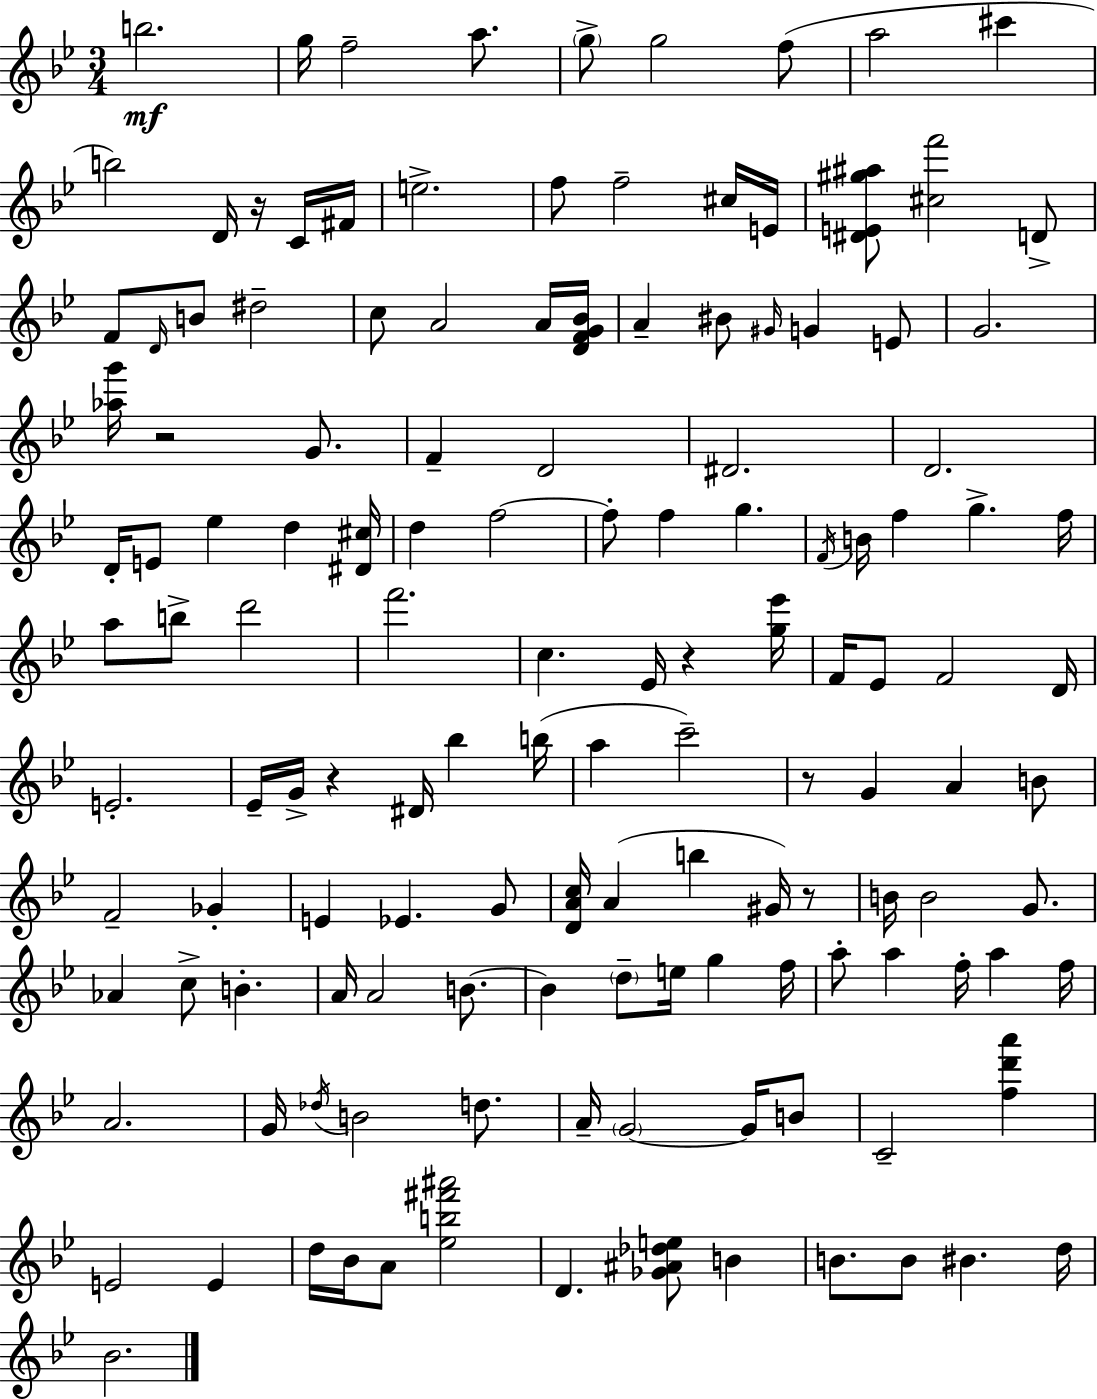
B5/h. G5/s F5/h A5/e. G5/e G5/h F5/e A5/h C#6/q B5/h D4/s R/s C4/s F#4/s E5/h. F5/e F5/h C#5/s E4/s [D#4,E4,G#5,A#5]/e [C#5,F6]/h D4/e F4/e {D4/s} B4/e D#5/h C5/e A4/h A4/s [D4,F4,G4,Bb4]/s A4/q B#4/e {G#4/s} G4/q E4/e G4/h. [Ab5,G6]/s R/h G4/e. F4/q D4/h D#4/h. D4/h. D4/s E4/e Eb5/q D5/q [D#4,C#5]/s D5/q F5/h F5/e F5/q G5/q. {F4/s} B4/s F5/q G5/q. F5/s A5/e B5/e D6/h F6/h. C5/q. Eb4/s R/q [G5,Eb6]/s F4/s Eb4/e F4/h D4/s E4/h. Eb4/s G4/s R/q D#4/s Bb5/q B5/s A5/q C6/h R/e G4/q A4/q B4/e F4/h Gb4/q E4/q Eb4/q. G4/e [D4,A4,C5]/s A4/q B5/q G#4/s R/e B4/s B4/h G4/e. Ab4/q C5/e B4/q. A4/s A4/h B4/e. B4/q D5/e E5/s G5/q F5/s A5/e A5/q F5/s A5/q F5/s A4/h. G4/s {Db5/s} B4/h D5/e. A4/s G4/h G4/s B4/e C4/h [F5,D6,A6]/q E4/h E4/q D5/s Bb4/s A4/e [Eb5,B5,F#6,A#6]/h D4/q. [Gb4,A#4,Db5,E5]/e B4/q B4/e. B4/e B#4/q. D5/s Bb4/h.